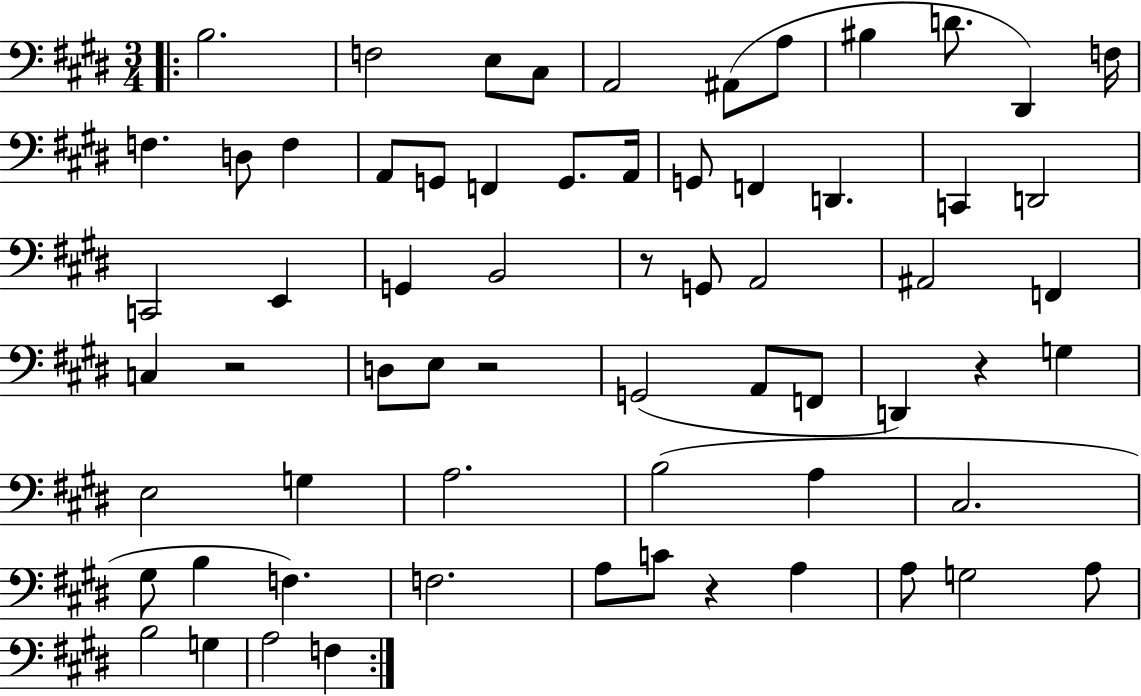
{
  \clef bass
  \numericTimeSignature
  \time 3/4
  \key e \major
  \repeat volta 2 { \bar ".|:" b2. | f2 e8 cis8 | a,2 ais,8( a8 | bis4 d'8. dis,4) f16 | \break f4. d8 f4 | a,8 g,8 f,4 g,8. a,16 | g,8 f,4 d,4. | c,4 d,2 | \break c,2 e,4 | g,4 b,2 | r8 g,8 a,2 | ais,2 f,4 | \break c4 r2 | d8 e8 r2 | g,2( a,8 f,8 | d,4) r4 g4 | \break e2 g4 | a2. | b2( a4 | cis2. | \break gis8 b4 f4.) | f2. | a8 c'8 r4 a4 | a8 g2 a8 | \break b2 g4 | a2 f4 | }
}